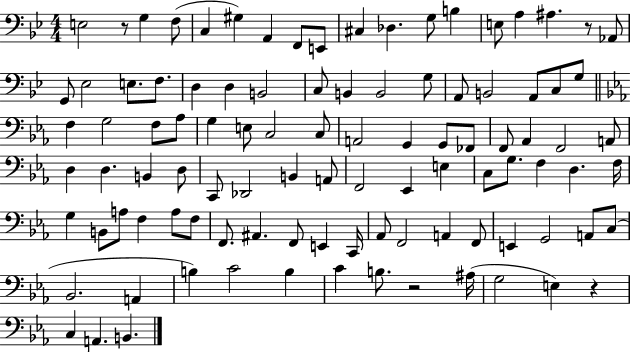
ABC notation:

X:1
T:
M:4/4
L:1/8
K:Bb clef=bass
=E,4 z G,2 (F, | C,2 ^G,2) A,,2 F,, =E,, | ^C,2 _D,3 G, =B,2 | =E, A,2 ^A,3 z _A,, |
G,, E,4 =E,3/2 F,3/2 | D,2 D,2 =B,,4 | C, =B,,2 =B,,4 G, | A,, =B,,4 A,, C, G, ||
K:Cm clef=bass
F,2 G,4 F, A, | G,2 =E, C,4 C, | =A,,4 G,,2 G,, _F,, | F,, A,,2 F,,4 =A,, |
D,2 D,3 =B,,2 D, | C,, _D,,4 =B,,2 =A,, | F,,4 E,,2 =E,2 | C, G,3/2 F,2 D,3 F,/2 |
G,2 =B,, =A, F,2 =A, F, | F,,3/2 ^A,,3 F,, =E,,2 C,,/2 | A,, F,,4 =A,,2 F,, | =E,,2 G,,4 =A,, (C, |
B,,6 =A,,2 | =B,2) C4 =B,2 | C2 =B,3/2 z4 (^A,/2 | G,4 =E,2) z2 |
C,2 =A,,3 =B,,3 |]